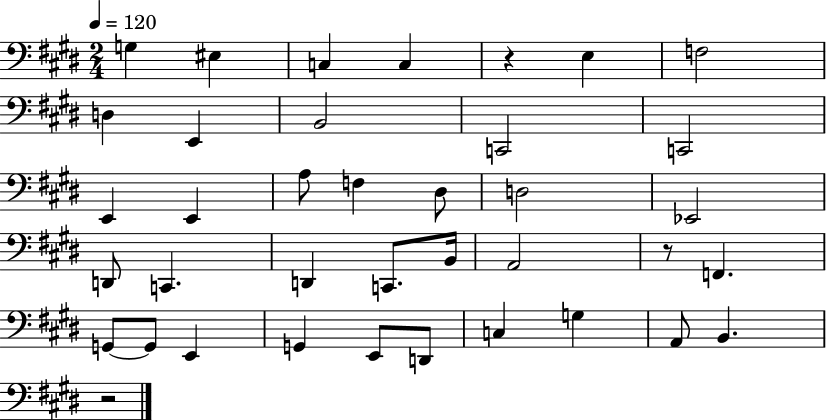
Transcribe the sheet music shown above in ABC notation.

X:1
T:
M:2/4
L:1/8
Q:1/4=120
K:E clef=bass
=G,2 ^E,2 | =C,2 =C,2 | z2 E,2 | =F,4 |
=D,2 E,,2 | B,,4 | =C,,4 | =C,,4 |
E,,2 E,,2 | A, =F,2 D, | =D,4 | _E,,4 |
=D,, =C,,3 | =D,,2 =C,,3/2 B,,/2 | A,,4 | z =F,,3 |
=G,,- =G,, E,,2 | =G,,2 E,, =D,, | =C,2 =G,2 | A,, B,,3 |
z4 |]